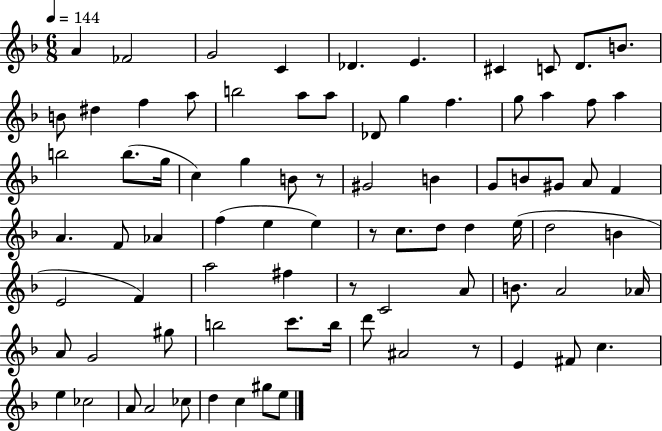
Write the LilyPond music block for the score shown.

{
  \clef treble
  \numericTimeSignature
  \time 6/8
  \key f \major
  \tempo 4 = 144
  a'4 fes'2 | g'2 c'4 | des'4. e'4. | cis'4 c'8 d'8. b'8. | \break b'8 dis''4 f''4 a''8 | b''2 a''8 a''8 | des'8 g''4 f''4. | g''8 a''4 f''8 a''4 | \break b''2 b''8.( g''16 | c''4) g''4 b'8 r8 | gis'2 b'4 | g'8 b'8 gis'8 a'8 f'4 | \break a'4. f'8 aes'4 | f''4( e''4 e''4) | r8 c''8. d''8 d''4 e''16( | d''2 b'4 | \break e'2 f'4) | a''2 fis''4 | r8 c'2 a'8 | b'8. a'2 aes'16 | \break a'8 g'2 gis''8 | b''2 c'''8. b''16 | d'''8 ais'2 r8 | e'4 fis'8 c''4. | \break e''4 ces''2 | a'8 a'2 ces''8 | d''4 c''4 gis''8 e''8 | \bar "|."
}